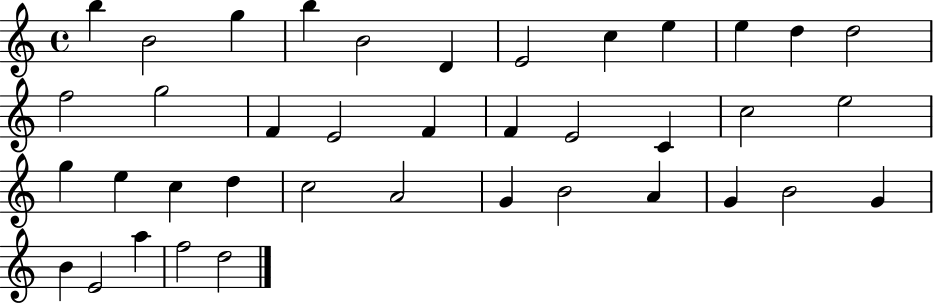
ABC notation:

X:1
T:
M:C
L:1/8
K:C
b2 B4 g2 | b2 B4 D2 | E4 c2 e2 | e2 d2 d4 |
f4 g4 | F2 E4 F2 | F2 E4 C2 | c4 e4 |
g2 e2 c2 d2 | c4 A4 | G2 B4 A2 | G2 B4 G2 |
B2 E4 a2 | f4 d4 |]